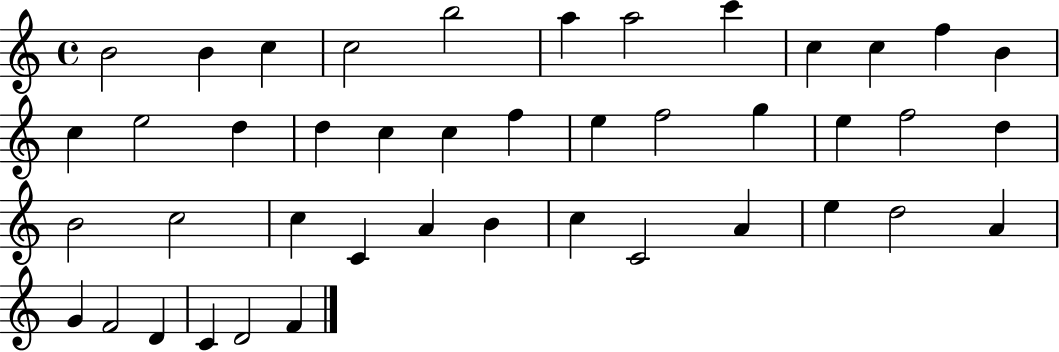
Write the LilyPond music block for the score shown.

{
  \clef treble
  \time 4/4
  \defaultTimeSignature
  \key c \major
  b'2 b'4 c''4 | c''2 b''2 | a''4 a''2 c'''4 | c''4 c''4 f''4 b'4 | \break c''4 e''2 d''4 | d''4 c''4 c''4 f''4 | e''4 f''2 g''4 | e''4 f''2 d''4 | \break b'2 c''2 | c''4 c'4 a'4 b'4 | c''4 c'2 a'4 | e''4 d''2 a'4 | \break g'4 f'2 d'4 | c'4 d'2 f'4 | \bar "|."
}